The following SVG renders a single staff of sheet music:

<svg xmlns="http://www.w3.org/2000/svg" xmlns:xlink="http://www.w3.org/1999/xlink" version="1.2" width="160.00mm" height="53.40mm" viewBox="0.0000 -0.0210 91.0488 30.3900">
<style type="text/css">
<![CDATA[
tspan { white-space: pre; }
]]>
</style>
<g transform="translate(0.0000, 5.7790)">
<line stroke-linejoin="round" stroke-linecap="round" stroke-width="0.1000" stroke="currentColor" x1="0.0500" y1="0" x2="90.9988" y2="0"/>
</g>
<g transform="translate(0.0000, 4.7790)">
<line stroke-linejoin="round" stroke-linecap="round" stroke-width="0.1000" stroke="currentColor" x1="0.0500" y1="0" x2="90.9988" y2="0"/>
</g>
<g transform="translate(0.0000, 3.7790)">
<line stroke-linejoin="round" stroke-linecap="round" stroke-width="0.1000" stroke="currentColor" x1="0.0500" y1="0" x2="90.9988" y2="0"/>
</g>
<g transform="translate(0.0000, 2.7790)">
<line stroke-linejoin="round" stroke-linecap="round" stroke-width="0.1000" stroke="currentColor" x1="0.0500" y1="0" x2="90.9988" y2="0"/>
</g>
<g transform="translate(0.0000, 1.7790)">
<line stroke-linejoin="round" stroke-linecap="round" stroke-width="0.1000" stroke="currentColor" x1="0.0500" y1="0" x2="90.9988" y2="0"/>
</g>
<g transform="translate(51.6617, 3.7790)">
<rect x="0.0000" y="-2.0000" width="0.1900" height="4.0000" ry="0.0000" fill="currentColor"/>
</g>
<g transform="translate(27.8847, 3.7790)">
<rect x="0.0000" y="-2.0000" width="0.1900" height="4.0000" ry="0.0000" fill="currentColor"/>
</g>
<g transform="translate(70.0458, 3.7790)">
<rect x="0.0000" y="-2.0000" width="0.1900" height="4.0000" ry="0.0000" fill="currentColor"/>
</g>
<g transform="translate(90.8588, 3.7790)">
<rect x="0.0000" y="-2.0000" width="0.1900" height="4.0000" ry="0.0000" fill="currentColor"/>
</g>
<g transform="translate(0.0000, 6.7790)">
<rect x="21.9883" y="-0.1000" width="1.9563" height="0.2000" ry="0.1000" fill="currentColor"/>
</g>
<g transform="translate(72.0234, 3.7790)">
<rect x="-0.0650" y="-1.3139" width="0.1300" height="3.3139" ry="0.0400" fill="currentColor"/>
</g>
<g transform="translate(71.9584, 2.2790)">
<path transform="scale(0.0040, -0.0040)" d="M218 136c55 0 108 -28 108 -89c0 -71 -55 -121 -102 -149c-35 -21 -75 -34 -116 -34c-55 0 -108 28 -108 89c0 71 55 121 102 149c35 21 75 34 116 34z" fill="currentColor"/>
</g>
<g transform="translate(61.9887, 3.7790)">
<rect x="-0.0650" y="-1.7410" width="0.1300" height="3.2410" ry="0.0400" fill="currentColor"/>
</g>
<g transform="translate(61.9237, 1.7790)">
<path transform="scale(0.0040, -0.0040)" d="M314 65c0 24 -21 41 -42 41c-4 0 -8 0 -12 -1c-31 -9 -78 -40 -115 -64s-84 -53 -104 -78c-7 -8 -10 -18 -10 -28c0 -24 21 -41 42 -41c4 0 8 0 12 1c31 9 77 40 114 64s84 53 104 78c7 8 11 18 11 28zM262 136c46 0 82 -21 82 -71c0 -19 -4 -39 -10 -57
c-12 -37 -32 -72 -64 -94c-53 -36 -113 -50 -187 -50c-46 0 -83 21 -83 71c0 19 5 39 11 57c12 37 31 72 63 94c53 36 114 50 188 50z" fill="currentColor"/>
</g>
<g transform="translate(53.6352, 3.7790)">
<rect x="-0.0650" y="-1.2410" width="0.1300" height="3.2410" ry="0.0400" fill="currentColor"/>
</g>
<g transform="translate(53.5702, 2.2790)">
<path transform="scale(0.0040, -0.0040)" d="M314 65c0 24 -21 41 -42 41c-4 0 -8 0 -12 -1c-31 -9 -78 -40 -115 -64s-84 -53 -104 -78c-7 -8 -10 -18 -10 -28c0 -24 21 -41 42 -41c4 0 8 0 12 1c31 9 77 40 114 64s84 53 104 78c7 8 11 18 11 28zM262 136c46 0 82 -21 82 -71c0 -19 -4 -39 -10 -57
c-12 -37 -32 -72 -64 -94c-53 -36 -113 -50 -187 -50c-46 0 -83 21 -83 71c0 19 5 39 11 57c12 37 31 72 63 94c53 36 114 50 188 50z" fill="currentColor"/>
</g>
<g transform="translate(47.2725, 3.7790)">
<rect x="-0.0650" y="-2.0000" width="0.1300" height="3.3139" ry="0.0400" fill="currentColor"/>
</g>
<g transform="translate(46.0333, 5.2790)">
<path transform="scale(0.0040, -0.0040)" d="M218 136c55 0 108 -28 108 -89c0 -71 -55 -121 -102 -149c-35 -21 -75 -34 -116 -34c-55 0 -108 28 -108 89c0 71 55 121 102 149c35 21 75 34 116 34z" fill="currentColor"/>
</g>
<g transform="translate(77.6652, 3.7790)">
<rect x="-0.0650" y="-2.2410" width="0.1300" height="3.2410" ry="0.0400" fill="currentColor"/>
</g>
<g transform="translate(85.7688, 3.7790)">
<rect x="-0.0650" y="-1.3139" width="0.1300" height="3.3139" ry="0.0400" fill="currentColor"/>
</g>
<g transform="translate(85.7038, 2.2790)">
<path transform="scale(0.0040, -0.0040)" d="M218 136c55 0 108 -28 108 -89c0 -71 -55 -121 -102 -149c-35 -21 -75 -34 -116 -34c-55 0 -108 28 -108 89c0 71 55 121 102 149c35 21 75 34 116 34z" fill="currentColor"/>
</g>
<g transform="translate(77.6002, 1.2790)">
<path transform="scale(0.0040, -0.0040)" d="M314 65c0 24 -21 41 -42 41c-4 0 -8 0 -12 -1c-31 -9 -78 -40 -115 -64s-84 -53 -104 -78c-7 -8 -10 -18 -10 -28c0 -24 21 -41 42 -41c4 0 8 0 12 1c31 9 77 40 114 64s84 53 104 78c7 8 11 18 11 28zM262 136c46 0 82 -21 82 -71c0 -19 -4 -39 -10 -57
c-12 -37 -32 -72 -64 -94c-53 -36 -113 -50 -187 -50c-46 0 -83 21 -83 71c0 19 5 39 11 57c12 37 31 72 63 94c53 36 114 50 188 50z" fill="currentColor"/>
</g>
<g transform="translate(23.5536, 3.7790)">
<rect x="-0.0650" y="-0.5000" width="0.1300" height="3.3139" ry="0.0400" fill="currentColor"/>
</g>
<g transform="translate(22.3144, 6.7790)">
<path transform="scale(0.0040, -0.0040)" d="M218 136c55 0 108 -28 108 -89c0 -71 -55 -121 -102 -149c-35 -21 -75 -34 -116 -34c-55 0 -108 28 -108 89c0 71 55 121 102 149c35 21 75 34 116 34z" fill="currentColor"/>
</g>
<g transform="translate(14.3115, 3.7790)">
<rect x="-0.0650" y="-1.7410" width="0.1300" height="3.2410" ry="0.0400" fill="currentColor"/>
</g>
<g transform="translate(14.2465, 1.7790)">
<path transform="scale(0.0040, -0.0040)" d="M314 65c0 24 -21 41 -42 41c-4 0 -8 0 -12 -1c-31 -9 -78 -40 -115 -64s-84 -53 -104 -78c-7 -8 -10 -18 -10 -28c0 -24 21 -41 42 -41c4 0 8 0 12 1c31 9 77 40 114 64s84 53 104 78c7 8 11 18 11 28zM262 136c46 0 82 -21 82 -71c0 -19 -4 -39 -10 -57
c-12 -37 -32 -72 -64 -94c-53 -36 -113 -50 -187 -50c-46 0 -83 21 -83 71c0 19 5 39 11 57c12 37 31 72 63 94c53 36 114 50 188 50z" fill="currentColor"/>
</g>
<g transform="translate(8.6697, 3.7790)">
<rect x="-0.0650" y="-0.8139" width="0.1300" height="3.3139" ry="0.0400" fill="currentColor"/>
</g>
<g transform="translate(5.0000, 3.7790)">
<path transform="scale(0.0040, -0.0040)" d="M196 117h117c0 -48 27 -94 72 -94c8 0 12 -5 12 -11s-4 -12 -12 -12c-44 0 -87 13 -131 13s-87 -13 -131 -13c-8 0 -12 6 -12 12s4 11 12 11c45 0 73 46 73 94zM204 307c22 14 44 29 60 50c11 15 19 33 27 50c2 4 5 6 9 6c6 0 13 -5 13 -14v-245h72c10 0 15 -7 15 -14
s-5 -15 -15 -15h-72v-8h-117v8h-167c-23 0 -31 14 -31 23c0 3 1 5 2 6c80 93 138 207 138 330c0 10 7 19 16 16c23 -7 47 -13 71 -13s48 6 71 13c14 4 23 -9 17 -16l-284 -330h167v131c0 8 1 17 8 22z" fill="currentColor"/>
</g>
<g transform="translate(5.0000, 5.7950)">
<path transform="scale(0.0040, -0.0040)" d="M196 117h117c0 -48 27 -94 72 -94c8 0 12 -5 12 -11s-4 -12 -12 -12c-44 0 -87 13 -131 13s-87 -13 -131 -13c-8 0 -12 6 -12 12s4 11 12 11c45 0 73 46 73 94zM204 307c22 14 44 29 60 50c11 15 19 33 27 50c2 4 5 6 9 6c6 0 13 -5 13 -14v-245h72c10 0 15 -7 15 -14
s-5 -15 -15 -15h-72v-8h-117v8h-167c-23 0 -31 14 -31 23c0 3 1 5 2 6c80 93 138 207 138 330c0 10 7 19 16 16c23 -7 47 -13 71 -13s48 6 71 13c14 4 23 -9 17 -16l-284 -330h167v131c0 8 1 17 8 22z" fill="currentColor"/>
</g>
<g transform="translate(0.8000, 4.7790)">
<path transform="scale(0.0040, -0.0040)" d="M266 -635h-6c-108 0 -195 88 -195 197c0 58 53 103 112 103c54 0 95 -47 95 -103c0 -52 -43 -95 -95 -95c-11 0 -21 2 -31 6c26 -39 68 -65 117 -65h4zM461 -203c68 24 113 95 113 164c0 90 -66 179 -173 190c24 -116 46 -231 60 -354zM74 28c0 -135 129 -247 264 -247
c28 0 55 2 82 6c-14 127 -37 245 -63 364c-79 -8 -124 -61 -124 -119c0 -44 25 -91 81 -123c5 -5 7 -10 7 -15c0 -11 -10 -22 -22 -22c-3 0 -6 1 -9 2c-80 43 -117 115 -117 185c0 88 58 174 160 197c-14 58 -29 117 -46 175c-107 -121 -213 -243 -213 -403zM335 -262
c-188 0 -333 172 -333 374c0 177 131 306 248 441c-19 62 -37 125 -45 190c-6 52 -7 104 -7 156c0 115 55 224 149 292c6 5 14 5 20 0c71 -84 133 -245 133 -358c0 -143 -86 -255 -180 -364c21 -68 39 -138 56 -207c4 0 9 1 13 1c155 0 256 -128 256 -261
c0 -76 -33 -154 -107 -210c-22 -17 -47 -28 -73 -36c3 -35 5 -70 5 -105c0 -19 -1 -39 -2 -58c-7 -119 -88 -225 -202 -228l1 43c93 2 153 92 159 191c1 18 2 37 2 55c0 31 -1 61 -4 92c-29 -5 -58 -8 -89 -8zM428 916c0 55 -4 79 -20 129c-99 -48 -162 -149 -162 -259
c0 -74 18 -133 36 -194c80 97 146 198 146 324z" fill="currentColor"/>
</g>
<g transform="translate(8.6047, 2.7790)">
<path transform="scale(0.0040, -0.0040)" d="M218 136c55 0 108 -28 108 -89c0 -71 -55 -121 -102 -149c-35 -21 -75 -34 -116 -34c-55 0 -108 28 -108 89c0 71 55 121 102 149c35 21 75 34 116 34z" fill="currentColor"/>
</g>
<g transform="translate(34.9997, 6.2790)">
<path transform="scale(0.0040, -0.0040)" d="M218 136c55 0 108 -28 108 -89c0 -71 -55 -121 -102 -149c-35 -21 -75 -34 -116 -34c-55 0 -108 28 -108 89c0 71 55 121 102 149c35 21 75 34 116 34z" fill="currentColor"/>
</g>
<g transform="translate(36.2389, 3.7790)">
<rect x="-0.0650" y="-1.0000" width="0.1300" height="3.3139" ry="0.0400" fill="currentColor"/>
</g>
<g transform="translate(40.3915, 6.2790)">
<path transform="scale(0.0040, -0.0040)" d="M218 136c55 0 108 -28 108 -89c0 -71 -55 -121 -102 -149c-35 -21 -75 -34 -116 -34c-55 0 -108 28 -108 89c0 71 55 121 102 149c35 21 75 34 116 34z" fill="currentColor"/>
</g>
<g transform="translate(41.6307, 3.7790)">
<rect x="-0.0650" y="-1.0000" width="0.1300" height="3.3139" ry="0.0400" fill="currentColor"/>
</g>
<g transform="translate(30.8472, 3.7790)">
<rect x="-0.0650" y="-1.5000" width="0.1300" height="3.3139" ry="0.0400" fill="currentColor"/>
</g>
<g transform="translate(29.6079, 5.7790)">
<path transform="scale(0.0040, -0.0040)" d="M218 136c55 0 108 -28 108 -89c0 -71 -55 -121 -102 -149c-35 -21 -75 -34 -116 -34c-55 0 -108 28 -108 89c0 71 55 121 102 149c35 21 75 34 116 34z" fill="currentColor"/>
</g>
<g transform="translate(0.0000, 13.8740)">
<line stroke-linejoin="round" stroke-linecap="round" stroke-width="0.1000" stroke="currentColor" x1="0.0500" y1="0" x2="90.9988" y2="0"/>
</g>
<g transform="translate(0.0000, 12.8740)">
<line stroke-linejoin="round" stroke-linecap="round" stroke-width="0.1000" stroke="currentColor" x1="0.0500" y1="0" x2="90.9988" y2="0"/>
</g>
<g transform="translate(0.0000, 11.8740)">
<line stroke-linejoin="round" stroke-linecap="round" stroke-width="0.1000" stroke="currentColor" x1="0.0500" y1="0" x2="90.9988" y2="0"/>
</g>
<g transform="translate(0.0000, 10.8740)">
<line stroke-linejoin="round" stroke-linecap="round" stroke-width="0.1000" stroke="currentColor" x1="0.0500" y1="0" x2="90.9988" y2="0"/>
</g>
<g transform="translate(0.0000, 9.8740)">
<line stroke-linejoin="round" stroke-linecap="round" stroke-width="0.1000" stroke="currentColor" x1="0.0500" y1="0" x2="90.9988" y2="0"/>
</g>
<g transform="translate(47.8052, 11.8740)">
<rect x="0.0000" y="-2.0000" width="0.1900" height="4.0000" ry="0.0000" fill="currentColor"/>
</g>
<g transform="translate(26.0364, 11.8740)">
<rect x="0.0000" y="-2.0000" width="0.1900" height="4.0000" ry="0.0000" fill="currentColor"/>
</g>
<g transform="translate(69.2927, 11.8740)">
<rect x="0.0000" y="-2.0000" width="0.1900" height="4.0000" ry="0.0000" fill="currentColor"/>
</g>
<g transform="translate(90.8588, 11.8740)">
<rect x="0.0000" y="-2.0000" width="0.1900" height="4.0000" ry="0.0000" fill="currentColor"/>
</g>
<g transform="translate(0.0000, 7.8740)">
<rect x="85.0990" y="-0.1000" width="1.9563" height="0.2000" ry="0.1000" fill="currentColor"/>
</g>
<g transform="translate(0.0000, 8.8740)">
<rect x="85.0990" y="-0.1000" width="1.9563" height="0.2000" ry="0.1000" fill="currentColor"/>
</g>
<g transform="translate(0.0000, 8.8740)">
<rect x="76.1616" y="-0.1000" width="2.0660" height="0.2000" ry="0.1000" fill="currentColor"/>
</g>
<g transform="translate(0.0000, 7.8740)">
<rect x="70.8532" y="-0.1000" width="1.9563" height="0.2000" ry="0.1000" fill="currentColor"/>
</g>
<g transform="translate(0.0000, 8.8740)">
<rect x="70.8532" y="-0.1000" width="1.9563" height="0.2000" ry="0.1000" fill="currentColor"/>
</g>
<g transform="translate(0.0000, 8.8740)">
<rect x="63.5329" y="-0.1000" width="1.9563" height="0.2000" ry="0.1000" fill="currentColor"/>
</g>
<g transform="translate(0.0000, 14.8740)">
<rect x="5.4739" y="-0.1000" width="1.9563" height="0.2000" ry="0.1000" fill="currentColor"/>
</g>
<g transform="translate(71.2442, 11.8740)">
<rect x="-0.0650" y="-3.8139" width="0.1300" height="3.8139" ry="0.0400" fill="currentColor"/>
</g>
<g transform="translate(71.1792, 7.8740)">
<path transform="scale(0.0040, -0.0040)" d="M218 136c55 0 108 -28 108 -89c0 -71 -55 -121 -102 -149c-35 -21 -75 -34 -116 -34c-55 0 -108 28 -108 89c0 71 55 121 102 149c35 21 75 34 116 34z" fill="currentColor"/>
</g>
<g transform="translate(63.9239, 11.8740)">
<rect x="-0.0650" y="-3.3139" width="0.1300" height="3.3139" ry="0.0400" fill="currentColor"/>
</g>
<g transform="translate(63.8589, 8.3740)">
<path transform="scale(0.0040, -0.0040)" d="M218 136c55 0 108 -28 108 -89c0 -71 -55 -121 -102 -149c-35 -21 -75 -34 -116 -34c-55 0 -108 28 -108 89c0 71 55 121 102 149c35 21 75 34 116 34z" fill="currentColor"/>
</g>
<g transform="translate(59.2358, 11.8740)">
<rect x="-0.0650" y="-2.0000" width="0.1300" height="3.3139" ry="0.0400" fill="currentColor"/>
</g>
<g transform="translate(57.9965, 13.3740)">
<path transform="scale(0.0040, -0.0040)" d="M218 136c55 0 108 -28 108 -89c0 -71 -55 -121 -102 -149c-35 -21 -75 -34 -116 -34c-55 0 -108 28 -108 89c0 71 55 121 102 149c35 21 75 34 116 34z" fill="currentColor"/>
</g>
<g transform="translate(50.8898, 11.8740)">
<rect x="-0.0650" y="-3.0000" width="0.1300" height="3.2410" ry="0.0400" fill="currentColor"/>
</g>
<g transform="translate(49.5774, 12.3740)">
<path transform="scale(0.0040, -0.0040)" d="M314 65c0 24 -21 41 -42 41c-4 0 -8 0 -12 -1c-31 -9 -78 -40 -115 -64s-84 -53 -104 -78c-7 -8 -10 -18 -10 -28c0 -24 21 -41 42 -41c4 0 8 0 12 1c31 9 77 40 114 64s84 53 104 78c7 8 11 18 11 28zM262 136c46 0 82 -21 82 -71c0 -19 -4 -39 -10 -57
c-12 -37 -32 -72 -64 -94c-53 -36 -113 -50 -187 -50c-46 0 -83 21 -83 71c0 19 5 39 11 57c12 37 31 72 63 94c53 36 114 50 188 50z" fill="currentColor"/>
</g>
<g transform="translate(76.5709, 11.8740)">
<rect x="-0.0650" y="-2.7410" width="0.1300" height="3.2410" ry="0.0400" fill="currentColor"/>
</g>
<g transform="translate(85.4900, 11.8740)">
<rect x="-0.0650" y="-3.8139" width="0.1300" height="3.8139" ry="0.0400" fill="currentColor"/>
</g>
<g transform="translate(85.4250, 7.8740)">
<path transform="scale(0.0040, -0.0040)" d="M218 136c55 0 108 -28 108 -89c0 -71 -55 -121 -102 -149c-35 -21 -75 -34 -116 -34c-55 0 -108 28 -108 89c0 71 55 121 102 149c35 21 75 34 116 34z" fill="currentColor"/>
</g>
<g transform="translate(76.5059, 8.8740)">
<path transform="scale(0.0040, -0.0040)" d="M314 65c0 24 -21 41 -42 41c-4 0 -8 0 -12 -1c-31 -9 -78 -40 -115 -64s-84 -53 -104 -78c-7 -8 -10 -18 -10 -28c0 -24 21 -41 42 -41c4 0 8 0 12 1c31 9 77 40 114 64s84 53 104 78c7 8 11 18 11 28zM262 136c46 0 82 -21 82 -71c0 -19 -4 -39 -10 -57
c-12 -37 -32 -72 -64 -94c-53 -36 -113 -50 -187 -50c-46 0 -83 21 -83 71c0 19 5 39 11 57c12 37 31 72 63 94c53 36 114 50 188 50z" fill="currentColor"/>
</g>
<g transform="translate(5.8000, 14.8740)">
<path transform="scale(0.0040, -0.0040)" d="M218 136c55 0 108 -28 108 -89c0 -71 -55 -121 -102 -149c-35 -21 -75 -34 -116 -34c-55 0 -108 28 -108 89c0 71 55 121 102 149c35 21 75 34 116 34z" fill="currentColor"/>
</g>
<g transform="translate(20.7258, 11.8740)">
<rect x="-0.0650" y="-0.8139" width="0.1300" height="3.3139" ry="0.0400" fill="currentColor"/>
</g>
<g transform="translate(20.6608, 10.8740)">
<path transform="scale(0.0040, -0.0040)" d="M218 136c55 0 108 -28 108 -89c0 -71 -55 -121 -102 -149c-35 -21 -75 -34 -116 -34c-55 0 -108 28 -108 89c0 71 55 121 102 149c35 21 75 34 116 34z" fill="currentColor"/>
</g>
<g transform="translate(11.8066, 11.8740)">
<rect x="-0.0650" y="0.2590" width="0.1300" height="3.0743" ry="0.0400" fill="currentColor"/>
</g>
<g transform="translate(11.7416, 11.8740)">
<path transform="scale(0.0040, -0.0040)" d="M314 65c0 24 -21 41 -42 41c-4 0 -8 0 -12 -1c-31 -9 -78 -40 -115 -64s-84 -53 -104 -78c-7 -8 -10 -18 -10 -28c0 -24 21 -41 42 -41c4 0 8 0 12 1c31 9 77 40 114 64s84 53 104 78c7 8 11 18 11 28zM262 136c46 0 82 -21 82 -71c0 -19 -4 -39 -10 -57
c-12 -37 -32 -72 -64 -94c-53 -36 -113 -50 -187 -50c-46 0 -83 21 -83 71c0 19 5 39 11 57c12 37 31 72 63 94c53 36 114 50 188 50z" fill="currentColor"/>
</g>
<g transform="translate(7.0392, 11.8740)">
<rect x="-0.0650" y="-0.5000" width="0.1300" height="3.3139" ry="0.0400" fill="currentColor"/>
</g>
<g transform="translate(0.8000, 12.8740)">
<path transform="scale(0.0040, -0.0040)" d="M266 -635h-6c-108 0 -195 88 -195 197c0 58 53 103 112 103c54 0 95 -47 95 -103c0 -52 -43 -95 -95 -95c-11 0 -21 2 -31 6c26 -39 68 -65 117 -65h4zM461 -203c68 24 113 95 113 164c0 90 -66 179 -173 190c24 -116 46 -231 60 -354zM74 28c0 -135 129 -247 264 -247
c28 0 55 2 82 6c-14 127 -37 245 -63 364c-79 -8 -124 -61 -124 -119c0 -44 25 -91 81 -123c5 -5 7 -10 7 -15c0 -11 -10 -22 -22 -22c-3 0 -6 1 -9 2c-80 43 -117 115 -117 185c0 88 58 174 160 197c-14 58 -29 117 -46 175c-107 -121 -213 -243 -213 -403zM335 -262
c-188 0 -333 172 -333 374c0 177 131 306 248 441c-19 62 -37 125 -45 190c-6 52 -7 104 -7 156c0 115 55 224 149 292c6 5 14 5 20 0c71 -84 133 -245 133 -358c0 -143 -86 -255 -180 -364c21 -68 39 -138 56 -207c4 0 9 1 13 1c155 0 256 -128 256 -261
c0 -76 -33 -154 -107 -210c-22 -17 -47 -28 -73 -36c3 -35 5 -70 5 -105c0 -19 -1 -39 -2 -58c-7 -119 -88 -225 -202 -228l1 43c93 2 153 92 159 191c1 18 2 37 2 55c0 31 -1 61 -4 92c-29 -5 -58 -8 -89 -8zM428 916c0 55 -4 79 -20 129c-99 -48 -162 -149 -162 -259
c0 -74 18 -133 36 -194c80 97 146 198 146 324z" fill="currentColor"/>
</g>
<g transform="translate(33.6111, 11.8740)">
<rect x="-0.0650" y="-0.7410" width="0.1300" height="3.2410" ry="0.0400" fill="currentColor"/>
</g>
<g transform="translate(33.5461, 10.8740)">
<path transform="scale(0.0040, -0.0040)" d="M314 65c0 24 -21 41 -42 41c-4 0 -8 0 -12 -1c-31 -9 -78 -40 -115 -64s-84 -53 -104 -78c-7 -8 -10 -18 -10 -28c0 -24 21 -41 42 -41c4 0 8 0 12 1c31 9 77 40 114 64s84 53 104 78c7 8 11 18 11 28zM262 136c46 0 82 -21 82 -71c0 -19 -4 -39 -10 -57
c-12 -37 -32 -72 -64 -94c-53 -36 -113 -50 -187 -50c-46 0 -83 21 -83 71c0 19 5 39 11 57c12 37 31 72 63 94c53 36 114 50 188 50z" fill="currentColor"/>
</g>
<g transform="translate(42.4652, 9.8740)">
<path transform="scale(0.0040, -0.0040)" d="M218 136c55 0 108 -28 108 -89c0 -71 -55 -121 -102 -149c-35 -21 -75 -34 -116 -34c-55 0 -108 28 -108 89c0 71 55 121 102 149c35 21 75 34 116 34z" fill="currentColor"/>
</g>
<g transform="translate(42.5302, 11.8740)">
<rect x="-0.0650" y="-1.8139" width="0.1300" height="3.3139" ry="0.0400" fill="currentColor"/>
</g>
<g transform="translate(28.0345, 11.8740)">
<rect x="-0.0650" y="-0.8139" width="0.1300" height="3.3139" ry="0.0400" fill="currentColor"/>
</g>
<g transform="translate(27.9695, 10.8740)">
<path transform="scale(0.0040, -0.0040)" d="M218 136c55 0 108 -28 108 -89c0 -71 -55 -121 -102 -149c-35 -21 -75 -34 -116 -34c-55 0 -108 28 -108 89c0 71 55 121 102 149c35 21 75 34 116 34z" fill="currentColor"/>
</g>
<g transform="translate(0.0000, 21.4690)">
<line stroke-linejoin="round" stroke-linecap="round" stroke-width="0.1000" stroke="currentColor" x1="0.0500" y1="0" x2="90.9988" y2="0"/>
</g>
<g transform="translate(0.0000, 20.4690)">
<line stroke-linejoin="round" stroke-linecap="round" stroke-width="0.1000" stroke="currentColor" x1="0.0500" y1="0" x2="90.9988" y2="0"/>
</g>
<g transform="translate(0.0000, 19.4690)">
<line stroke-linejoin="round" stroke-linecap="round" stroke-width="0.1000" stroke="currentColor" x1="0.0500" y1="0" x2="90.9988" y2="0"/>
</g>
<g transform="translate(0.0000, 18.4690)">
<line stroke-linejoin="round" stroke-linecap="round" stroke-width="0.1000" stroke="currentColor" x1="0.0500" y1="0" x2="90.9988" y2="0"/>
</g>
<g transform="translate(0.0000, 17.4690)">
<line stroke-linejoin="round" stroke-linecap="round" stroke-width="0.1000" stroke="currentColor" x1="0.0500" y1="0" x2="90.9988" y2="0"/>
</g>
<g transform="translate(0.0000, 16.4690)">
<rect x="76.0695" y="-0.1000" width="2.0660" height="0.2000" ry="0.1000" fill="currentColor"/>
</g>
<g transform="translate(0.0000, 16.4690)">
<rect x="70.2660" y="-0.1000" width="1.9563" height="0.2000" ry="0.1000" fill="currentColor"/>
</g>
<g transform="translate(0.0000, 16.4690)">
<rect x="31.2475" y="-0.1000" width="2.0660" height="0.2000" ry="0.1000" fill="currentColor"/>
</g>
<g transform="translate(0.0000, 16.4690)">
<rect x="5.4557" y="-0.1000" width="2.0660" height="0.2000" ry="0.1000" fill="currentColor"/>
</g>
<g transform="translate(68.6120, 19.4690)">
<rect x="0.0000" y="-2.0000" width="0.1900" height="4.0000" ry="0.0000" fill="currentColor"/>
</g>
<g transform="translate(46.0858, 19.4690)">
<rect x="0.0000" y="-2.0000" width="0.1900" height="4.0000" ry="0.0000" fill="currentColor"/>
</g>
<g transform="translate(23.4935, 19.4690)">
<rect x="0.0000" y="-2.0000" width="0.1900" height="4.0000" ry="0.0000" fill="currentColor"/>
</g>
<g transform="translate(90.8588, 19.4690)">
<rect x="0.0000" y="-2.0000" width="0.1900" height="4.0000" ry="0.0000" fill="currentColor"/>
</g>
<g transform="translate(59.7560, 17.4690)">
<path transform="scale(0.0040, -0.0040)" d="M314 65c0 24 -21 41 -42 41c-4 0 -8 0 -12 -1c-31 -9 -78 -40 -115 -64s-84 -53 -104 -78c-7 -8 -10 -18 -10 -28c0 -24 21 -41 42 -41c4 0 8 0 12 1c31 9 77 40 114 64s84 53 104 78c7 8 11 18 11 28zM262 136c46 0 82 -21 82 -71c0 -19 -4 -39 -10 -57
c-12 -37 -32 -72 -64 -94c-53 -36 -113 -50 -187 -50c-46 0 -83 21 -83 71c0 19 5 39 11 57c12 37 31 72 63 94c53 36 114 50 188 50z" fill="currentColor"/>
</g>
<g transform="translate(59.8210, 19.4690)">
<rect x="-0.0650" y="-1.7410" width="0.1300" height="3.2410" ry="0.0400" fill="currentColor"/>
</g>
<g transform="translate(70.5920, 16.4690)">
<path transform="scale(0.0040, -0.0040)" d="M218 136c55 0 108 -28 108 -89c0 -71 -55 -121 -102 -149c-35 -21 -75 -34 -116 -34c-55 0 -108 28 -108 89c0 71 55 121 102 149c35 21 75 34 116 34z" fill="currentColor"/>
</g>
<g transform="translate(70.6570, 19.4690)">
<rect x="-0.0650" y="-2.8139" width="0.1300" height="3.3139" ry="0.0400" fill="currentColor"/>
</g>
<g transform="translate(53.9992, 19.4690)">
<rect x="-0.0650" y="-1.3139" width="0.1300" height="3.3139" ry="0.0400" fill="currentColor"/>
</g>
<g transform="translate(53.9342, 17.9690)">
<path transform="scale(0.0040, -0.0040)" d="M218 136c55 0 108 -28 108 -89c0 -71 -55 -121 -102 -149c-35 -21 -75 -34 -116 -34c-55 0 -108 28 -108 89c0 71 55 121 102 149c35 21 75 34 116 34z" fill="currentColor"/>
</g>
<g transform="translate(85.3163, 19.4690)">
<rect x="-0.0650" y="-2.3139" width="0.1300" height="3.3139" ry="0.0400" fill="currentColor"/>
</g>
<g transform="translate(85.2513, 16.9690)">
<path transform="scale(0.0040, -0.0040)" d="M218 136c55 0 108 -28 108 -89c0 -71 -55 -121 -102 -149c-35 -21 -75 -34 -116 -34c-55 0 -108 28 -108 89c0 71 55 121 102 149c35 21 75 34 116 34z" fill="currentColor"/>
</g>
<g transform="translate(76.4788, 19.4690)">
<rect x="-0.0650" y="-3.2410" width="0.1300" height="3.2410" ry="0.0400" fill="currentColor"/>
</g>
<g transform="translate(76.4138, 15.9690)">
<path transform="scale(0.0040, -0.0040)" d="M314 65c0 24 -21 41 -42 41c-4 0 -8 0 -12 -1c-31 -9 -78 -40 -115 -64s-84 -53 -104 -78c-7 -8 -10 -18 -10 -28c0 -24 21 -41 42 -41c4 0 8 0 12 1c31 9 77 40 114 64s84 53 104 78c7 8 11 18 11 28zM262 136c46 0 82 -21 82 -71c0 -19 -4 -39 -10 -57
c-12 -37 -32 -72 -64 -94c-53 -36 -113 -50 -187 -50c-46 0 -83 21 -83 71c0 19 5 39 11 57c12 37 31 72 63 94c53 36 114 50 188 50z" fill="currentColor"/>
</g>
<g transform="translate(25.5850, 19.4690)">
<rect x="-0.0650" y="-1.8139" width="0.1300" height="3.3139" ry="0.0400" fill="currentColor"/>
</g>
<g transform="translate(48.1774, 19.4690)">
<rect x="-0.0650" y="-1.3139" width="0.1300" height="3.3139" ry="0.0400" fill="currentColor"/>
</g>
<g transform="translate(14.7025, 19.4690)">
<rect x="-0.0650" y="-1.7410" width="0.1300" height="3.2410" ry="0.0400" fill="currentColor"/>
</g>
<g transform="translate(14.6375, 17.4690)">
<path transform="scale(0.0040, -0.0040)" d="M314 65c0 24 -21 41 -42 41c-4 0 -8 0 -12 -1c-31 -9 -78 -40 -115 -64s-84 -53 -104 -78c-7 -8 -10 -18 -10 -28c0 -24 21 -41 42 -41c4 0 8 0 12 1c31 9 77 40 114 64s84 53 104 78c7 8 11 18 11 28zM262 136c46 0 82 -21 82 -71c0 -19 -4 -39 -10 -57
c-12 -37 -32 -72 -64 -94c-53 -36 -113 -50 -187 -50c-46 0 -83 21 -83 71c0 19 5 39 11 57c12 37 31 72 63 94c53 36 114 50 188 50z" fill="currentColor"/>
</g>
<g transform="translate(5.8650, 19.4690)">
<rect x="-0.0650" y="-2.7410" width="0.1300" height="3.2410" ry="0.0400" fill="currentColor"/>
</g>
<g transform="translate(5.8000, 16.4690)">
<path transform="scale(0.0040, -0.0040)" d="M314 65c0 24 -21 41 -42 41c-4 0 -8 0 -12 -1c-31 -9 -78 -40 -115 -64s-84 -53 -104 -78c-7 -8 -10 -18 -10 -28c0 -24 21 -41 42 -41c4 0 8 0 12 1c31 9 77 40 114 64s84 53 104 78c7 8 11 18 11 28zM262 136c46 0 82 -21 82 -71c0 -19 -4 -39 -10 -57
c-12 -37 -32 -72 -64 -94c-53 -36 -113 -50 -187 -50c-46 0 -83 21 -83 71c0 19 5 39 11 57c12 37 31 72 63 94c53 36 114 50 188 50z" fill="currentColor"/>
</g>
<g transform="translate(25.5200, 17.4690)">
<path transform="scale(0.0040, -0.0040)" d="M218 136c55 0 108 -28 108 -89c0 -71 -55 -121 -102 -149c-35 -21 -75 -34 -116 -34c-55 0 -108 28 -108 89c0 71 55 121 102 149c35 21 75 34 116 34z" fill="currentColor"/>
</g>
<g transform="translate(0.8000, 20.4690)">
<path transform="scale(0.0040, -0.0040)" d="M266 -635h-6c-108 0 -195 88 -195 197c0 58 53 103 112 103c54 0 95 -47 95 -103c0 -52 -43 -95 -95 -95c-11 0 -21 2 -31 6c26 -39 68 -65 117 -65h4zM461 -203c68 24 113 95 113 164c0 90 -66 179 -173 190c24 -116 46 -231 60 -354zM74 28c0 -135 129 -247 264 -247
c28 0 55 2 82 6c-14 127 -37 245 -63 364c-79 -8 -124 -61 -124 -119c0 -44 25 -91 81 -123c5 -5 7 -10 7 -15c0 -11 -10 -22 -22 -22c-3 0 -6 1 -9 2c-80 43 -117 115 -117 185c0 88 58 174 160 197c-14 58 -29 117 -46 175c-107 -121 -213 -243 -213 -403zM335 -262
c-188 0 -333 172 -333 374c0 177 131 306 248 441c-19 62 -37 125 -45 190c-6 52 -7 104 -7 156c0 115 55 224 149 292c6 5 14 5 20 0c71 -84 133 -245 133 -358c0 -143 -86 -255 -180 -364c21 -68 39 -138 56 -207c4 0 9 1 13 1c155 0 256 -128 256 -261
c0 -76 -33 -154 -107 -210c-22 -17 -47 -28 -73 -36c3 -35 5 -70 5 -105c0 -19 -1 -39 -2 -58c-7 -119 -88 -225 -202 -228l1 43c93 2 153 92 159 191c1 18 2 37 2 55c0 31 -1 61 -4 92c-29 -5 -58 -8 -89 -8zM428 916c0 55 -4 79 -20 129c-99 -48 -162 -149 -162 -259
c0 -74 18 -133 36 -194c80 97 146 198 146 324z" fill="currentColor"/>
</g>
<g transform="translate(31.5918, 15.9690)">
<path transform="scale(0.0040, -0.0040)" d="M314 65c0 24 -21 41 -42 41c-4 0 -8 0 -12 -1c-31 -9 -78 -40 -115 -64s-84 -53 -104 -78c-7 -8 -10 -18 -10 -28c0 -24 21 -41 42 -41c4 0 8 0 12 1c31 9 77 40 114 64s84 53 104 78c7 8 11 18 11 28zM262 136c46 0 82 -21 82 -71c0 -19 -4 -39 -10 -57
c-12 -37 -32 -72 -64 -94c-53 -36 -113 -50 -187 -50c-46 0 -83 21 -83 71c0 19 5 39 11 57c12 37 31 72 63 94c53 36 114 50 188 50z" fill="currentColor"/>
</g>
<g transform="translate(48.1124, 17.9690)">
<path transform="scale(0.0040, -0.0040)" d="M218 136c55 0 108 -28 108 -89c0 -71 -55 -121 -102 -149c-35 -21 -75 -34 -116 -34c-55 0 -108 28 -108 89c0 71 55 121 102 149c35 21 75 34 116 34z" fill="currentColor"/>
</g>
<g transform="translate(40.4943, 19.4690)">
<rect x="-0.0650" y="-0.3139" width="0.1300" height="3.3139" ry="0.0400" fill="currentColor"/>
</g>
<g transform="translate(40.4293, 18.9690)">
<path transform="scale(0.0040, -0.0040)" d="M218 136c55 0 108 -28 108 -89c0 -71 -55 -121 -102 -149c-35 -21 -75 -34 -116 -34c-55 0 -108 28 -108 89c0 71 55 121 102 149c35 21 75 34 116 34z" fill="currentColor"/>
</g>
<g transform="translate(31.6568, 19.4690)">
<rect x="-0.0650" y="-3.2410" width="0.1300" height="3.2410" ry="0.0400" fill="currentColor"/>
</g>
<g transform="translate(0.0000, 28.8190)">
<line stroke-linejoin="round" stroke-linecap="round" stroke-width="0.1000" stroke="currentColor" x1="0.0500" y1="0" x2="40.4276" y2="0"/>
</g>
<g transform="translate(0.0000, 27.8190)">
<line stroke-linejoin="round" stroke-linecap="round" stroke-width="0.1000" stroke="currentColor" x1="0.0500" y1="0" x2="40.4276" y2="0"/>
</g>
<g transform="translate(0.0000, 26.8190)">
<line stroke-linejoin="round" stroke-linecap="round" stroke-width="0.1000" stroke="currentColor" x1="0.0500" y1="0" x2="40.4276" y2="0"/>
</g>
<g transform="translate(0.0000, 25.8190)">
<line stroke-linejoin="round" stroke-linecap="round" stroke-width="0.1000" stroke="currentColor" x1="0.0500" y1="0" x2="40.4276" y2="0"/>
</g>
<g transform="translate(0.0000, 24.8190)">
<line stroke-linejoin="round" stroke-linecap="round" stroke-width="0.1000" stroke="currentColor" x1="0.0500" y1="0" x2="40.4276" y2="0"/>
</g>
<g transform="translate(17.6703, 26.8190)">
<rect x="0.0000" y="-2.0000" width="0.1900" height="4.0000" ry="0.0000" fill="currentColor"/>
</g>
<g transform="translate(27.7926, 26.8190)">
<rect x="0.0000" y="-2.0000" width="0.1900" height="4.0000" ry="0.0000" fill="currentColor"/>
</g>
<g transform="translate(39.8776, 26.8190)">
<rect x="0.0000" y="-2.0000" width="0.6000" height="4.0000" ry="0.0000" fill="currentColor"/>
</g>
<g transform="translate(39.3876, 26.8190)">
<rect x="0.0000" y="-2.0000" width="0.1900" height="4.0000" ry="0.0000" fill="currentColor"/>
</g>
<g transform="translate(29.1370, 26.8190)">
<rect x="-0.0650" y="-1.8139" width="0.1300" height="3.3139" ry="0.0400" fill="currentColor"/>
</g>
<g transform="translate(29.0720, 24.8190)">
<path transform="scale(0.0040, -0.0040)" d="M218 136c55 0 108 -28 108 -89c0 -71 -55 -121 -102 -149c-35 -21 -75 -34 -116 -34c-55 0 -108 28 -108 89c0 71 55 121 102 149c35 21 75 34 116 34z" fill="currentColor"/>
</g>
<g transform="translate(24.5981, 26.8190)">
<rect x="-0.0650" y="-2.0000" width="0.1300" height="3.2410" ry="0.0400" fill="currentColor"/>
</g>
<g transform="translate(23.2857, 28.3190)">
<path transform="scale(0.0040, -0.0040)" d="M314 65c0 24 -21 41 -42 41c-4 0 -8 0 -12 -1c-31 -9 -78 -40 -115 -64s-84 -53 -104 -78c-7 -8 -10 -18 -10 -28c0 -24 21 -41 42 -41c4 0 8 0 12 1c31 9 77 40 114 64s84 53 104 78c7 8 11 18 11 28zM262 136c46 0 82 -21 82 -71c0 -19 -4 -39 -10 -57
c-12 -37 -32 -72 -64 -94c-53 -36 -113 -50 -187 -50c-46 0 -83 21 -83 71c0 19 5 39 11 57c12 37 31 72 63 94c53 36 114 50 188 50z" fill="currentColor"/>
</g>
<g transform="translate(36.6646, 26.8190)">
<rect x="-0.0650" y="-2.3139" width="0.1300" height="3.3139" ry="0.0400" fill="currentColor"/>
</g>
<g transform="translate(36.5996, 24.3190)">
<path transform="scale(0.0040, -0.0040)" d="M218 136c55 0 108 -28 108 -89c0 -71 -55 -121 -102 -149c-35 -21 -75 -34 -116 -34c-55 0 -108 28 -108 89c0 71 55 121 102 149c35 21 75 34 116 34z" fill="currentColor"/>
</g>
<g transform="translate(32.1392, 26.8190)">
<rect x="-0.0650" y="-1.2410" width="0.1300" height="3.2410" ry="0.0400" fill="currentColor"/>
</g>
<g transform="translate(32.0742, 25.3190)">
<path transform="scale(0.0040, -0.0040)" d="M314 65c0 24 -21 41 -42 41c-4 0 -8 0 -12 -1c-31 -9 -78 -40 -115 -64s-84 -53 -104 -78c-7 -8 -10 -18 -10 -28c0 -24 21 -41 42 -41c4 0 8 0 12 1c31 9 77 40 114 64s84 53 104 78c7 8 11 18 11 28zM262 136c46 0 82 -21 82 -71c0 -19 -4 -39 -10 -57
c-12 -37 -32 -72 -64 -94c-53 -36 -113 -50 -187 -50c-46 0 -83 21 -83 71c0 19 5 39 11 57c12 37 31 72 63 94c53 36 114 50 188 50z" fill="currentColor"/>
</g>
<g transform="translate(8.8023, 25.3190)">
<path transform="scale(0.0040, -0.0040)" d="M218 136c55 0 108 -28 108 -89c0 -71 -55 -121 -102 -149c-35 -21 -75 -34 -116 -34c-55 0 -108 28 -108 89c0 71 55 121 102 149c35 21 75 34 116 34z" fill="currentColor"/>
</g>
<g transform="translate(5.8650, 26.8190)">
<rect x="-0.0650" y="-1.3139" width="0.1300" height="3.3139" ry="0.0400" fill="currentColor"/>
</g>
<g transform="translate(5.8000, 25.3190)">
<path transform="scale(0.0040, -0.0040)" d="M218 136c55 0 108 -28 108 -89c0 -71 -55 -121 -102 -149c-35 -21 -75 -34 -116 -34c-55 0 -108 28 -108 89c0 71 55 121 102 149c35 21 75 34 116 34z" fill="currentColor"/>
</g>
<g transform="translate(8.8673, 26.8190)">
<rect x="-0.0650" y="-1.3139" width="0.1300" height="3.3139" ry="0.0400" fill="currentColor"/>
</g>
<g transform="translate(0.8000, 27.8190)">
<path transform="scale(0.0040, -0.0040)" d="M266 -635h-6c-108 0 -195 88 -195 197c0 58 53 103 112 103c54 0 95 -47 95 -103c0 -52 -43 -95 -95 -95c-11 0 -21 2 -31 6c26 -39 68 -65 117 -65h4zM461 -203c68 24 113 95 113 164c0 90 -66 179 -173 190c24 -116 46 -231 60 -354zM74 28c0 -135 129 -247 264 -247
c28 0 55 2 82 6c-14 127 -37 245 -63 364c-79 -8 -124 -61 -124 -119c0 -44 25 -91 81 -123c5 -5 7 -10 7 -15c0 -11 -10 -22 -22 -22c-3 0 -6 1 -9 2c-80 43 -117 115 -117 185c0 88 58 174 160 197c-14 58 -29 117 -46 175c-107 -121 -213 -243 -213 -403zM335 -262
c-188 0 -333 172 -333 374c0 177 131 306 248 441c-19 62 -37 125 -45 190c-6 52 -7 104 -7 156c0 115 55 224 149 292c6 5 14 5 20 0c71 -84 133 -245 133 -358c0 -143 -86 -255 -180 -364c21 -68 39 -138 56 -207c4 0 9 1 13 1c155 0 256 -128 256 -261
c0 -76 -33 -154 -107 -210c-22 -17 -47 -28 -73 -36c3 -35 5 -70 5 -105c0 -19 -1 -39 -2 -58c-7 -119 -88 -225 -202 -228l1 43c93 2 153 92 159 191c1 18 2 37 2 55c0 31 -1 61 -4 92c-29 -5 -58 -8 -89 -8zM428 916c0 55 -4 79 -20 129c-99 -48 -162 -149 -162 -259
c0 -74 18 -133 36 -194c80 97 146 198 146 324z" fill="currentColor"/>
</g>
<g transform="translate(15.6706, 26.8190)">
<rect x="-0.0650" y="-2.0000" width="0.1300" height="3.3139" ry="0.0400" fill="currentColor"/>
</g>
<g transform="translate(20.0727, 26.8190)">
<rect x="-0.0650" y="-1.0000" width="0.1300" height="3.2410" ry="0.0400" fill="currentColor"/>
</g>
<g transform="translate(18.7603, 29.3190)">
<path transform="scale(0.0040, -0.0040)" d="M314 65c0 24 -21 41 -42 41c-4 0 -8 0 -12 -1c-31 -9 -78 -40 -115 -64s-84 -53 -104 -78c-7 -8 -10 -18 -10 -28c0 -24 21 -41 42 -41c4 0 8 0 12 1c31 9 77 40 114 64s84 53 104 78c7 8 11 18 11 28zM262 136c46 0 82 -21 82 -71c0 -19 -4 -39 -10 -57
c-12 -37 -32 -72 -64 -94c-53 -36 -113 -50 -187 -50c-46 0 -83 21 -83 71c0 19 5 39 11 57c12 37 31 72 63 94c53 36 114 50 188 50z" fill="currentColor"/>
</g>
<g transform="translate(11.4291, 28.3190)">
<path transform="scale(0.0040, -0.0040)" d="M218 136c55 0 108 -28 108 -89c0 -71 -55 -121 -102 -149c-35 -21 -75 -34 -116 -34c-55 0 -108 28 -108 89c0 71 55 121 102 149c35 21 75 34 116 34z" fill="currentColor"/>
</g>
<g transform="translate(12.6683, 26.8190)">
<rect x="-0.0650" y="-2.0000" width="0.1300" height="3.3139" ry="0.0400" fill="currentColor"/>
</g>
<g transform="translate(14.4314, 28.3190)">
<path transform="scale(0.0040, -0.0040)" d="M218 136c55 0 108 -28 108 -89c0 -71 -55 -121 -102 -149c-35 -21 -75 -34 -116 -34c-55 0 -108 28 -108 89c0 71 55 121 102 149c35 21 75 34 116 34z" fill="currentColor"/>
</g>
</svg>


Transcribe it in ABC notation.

X:1
T:
M:4/4
L:1/8
K:C
d2 f4 C2 | E2 D2 D2 F2 | e4 f4 | e2 g4 e2 |
C2 B4 d2 | d2 d4 f2 | A4 F2 b2 | c'2 a4 c'2 |
a4 f4 | f2 b4 c2 | e2 e2 f4 | a2 b4 g2 |
e2 e2 F2 F2 | D4 F4 | f2 e4 g2 |]